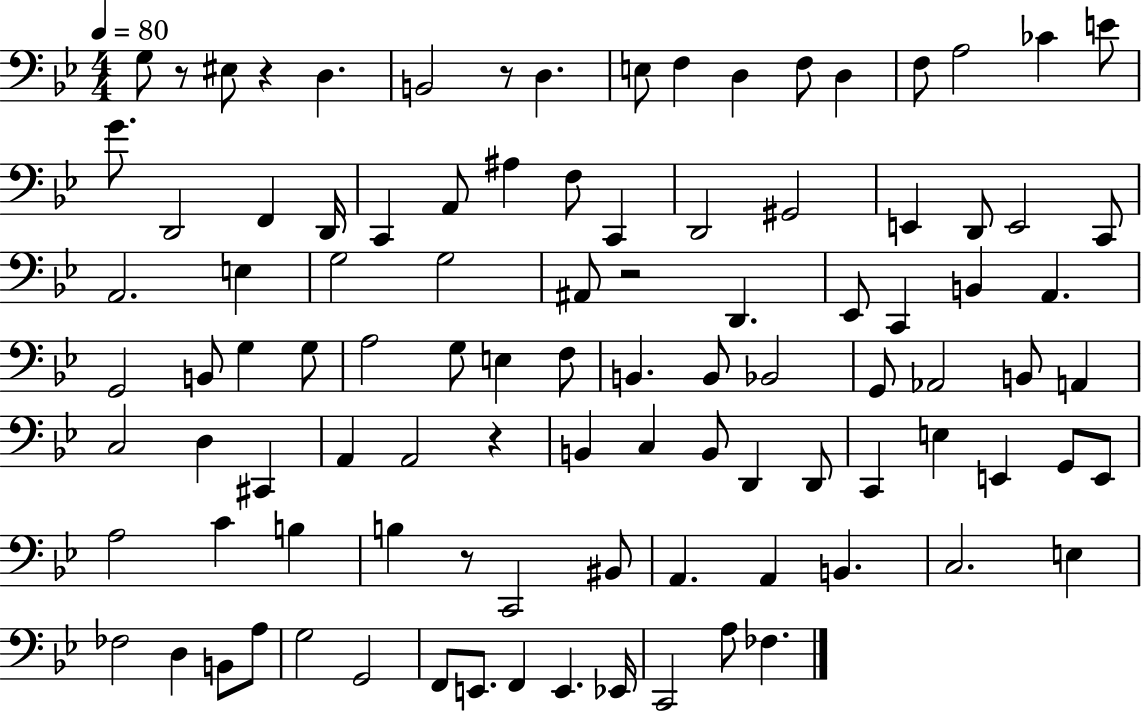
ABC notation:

X:1
T:
M:4/4
L:1/8
Q:1/4=80
K:Bb clef=bass
G, z ^E, z2 D,3 | =B,,4 z D,3 | =E, F,2 D,2 F, D,2 | F, A,4 _C2 =E |
G3/2 D,,4 F,,2 D,,/2 | C,,2 A,, ^A,2 F, C,,2 | D,,4 ^G,,4 | =E,,2 D,, =E,,4 C,, |
A,,6 =E,2 | G,4 G,4 | ^A,, z4 D,,3 | E,, C,,2 =B,,2 A,,3 |
G,,4 =B,, G,2 G, | A,4 G, =E,2 F, | =B,,3 =B,, _B,,4 | G,, _A,,4 =B,, =A,,2 |
C,4 D,2 ^C,,2 | A,,2 A,,4 z2 | =B,,2 C,2 =B,, D,,2 D,, | C,,2 =E,2 =E,,2 G,, =E,, |
A,4 C2 =B,2 | =B,2 z C,,4 ^B,, | A,,3 A,,2 =B,,3 | C,6 =E,2 |
_F,4 D,2 =B,, A, | G,4 G,,4 | F,, =E,,3/2 F,,2 =E,,3 _E,,/2 | C,,4 A, _F,3 |]